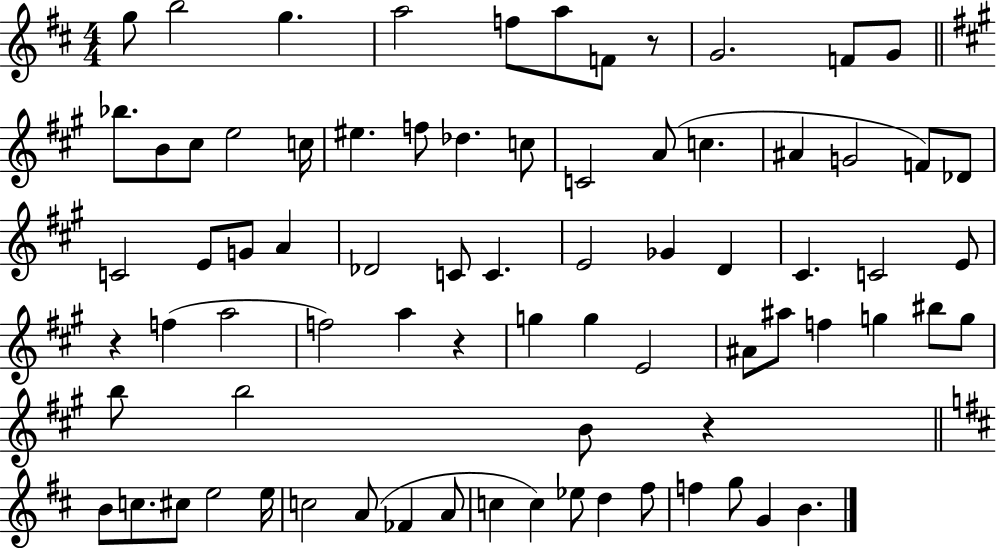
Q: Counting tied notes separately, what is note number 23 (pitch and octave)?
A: A#4